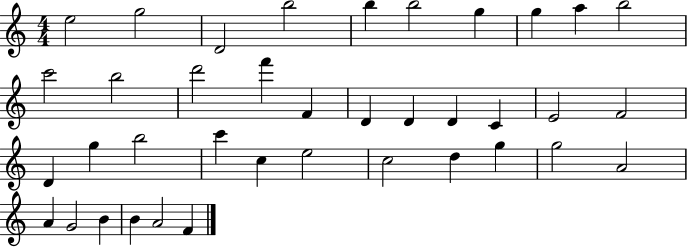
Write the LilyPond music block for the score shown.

{
  \clef treble
  \numericTimeSignature
  \time 4/4
  \key c \major
  e''2 g''2 | d'2 b''2 | b''4 b''2 g''4 | g''4 a''4 b''2 | \break c'''2 b''2 | d'''2 f'''4 f'4 | d'4 d'4 d'4 c'4 | e'2 f'2 | \break d'4 g''4 b''2 | c'''4 c''4 e''2 | c''2 d''4 g''4 | g''2 a'2 | \break a'4 g'2 b'4 | b'4 a'2 f'4 | \bar "|."
}